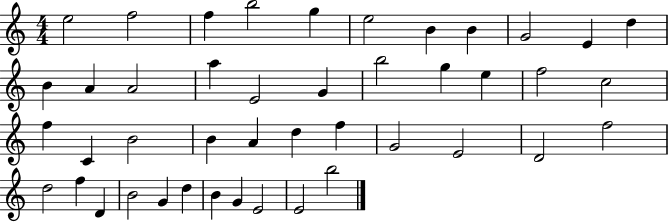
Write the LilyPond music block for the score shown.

{
  \clef treble
  \numericTimeSignature
  \time 4/4
  \key c \major
  e''2 f''2 | f''4 b''2 g''4 | e''2 b'4 b'4 | g'2 e'4 d''4 | \break b'4 a'4 a'2 | a''4 e'2 g'4 | b''2 g''4 e''4 | f''2 c''2 | \break f''4 c'4 b'2 | b'4 a'4 d''4 f''4 | g'2 e'2 | d'2 f''2 | \break d''2 f''4 d'4 | b'2 g'4 d''4 | b'4 g'4 e'2 | e'2 b''2 | \break \bar "|."
}